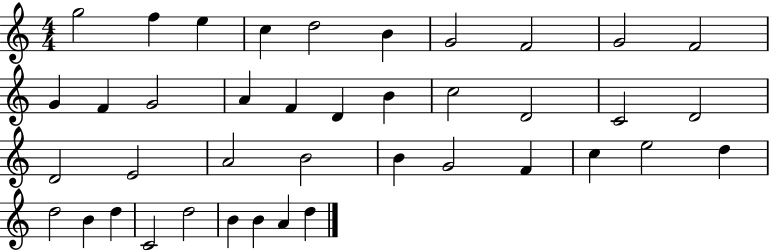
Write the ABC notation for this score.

X:1
T:
M:4/4
L:1/8
K:C
g4 f2 e2 | c2 d4 B2 | G4 F4 | G4 F4 |
G2 F2 G4 | A2 F2 D2 B2 | c4 D4 | C4 D4 |
D4 E4 | A4 B4 | B2 G4 F2 | c2 e4 d2 |
d4 B2 d2 | C4 d4 | B2 B2 A2 d2 |]